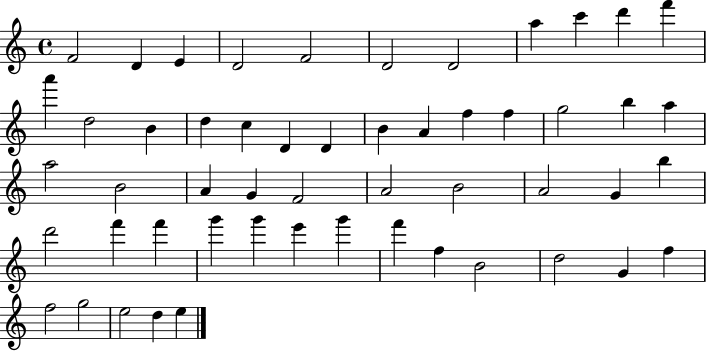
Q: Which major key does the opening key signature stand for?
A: C major